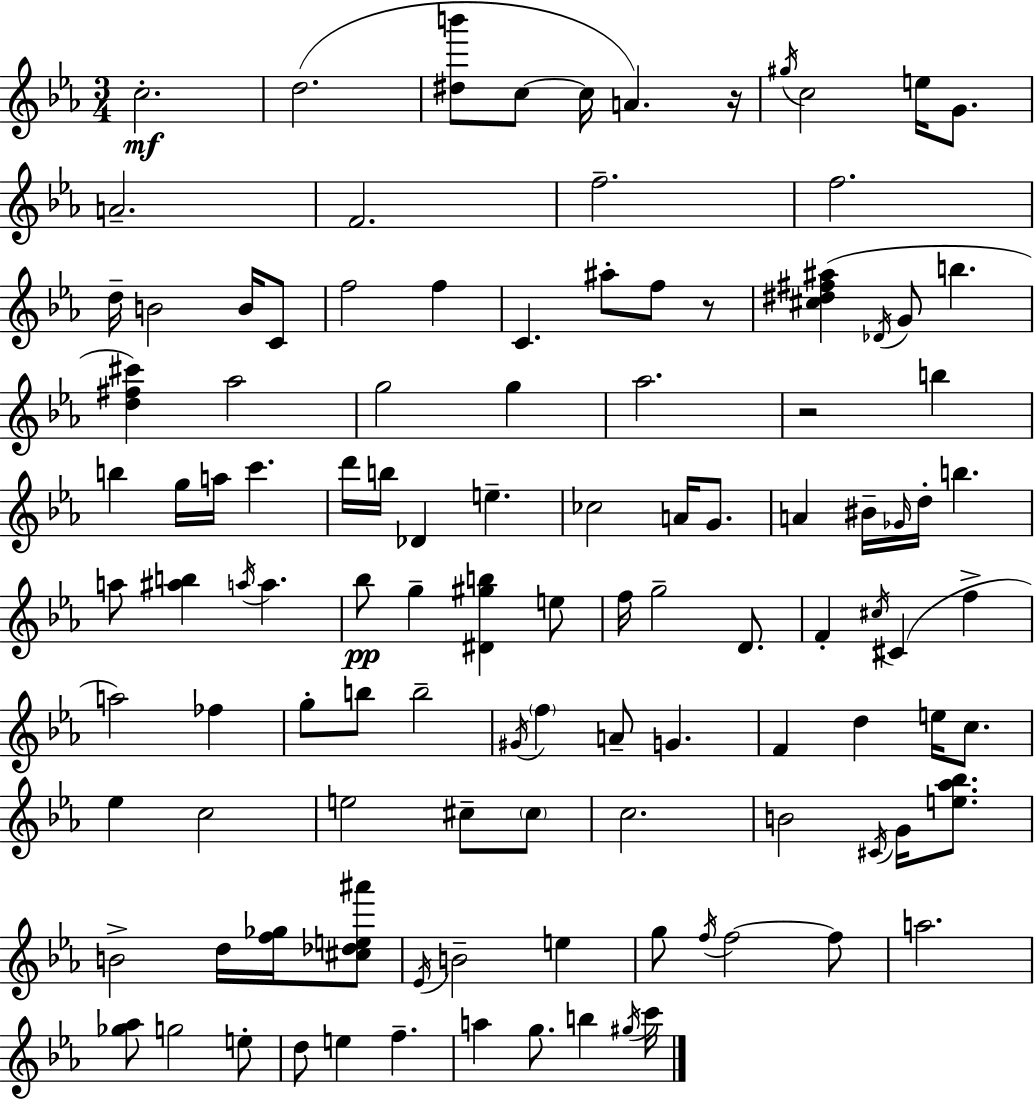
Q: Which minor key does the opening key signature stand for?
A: C minor